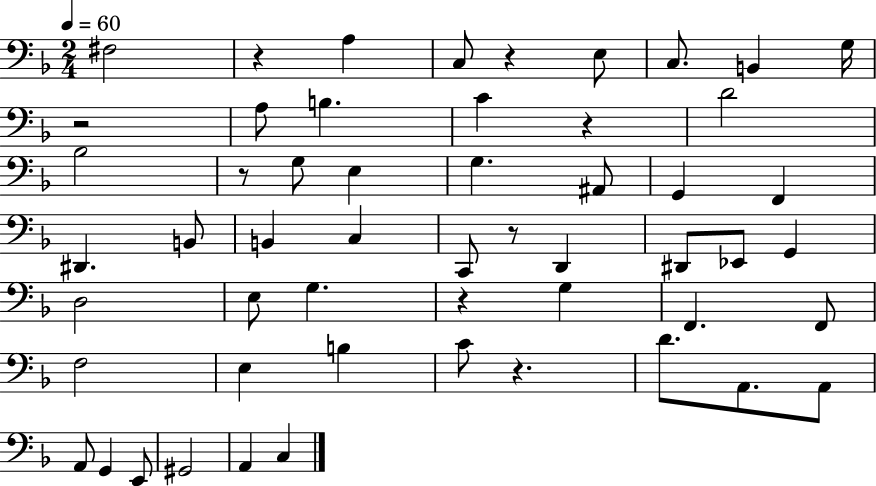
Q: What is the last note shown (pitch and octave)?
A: C3